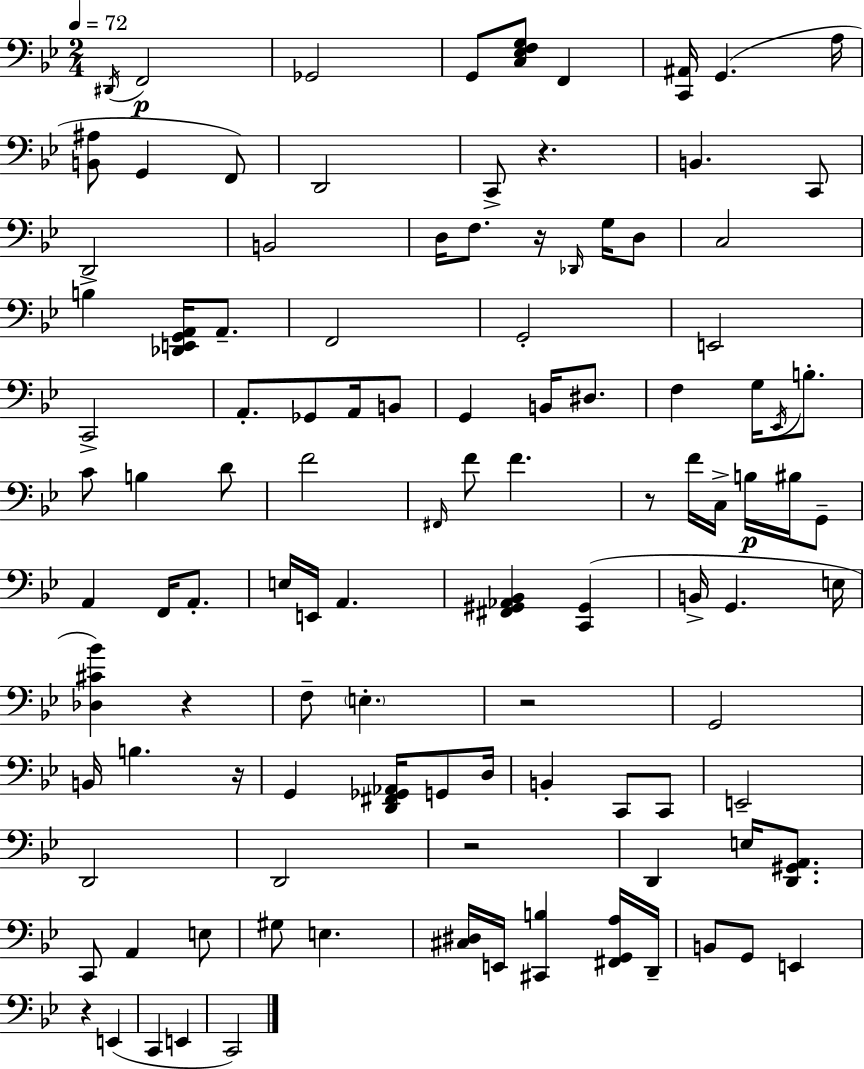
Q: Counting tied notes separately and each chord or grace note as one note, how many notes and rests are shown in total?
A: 109